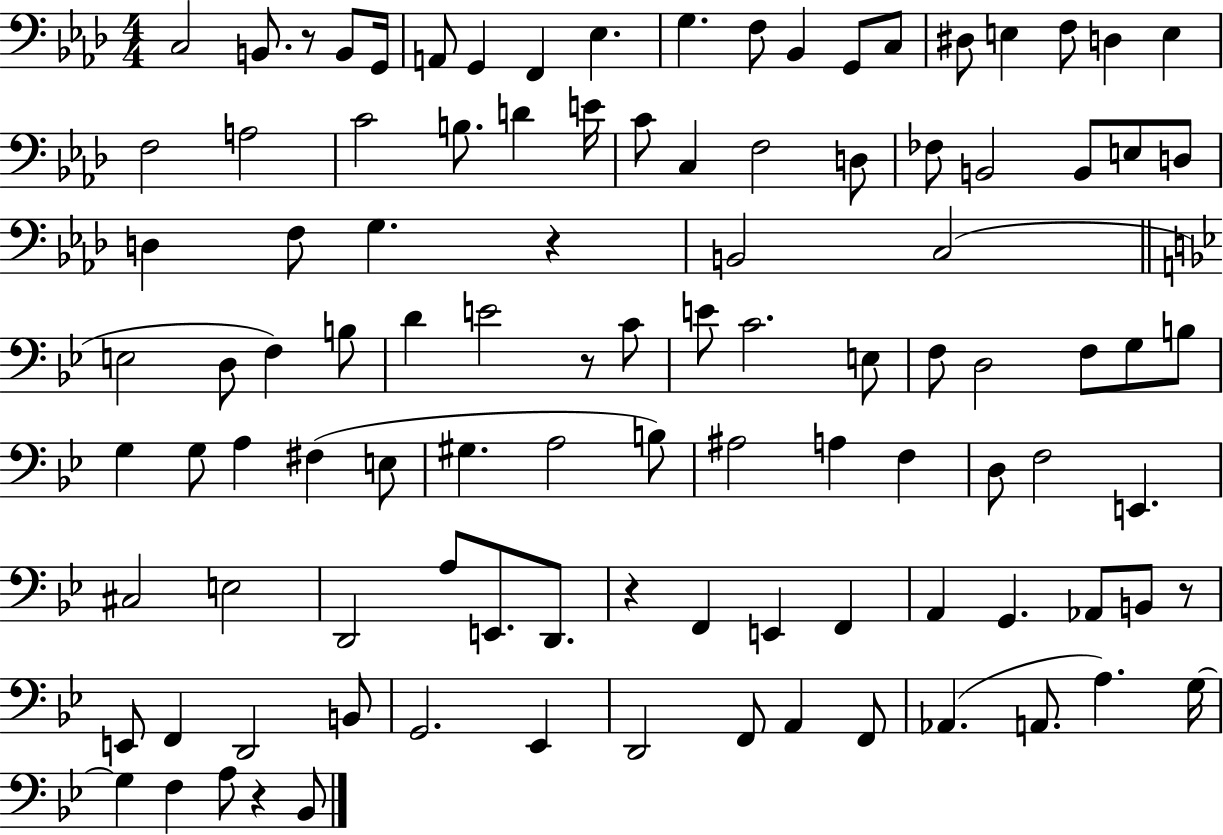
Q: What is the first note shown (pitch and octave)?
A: C3